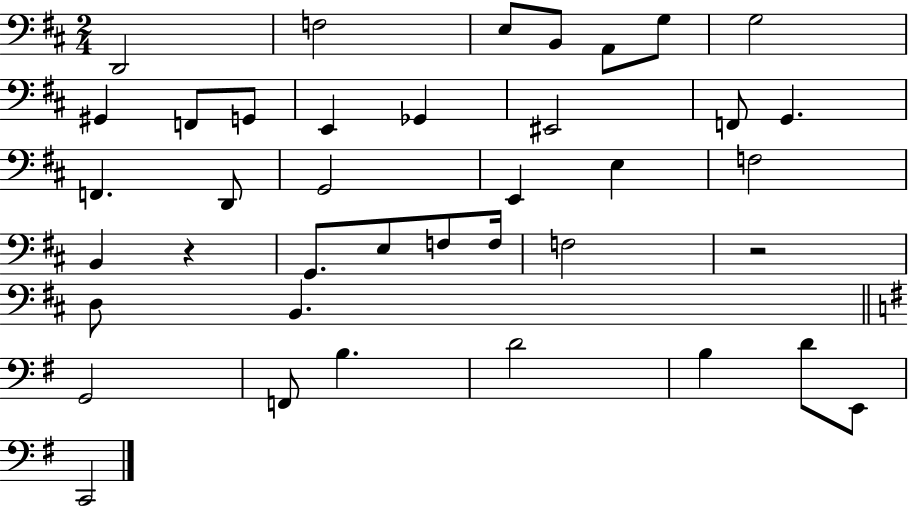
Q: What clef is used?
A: bass